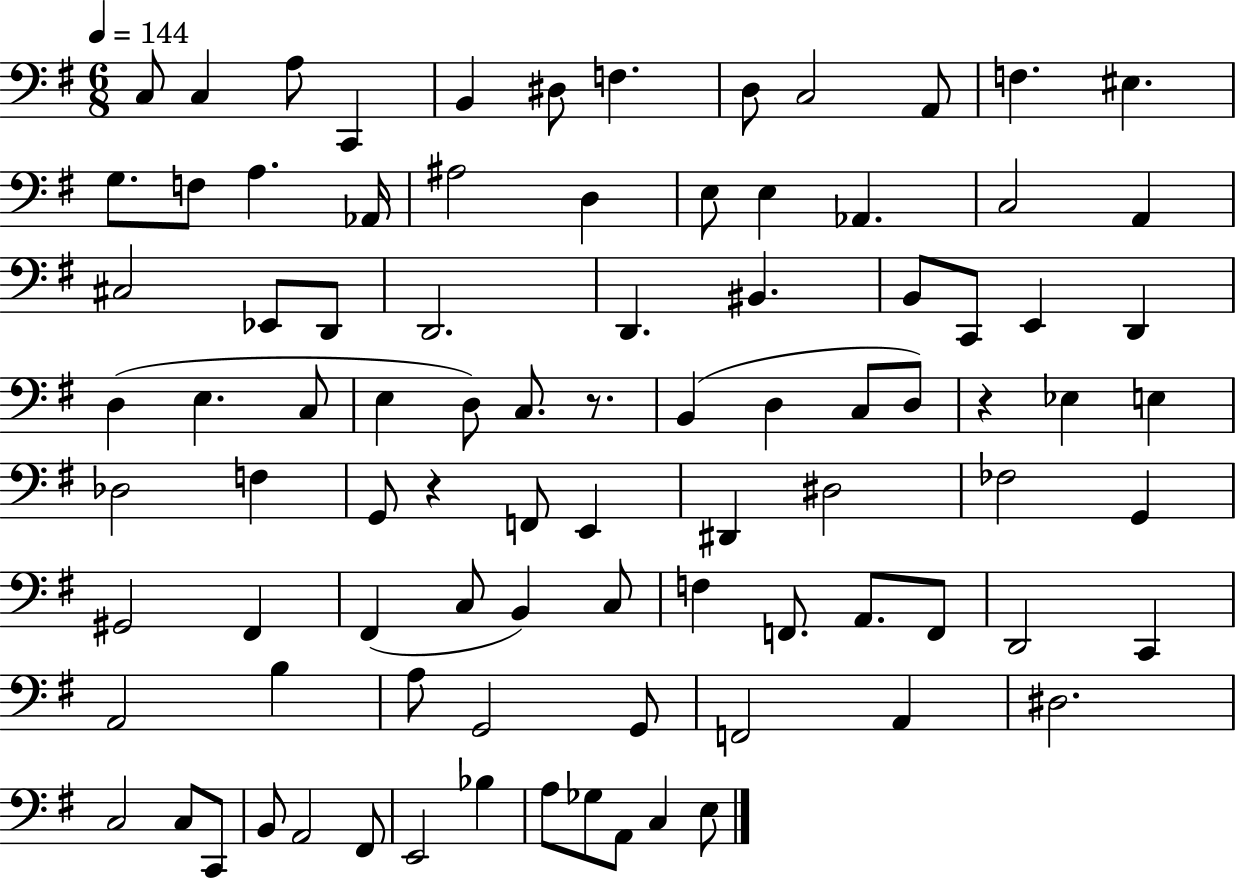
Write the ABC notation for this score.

X:1
T:
M:6/8
L:1/8
Q:1/4=144
K:G clef=bass
C, C,2 A, C,,2 | B,,2 ^D, =F,3 | D, C,4 A,, | =F,3 ^E,3 |
G,3/2 =F, A,3 _A,,/2 | ^A,4 D,2 | E, E,2 _A,,3 | C,4 A,,2 |
^C,4 _E,, D,, | D,,6 | D,,3 ^B,,3 | B,, C,, E,,2 D,,2 |
(D,2 E,3 C, | E,2 D,) C,3/2 z3/2 | (B,,2 D,2 C, D,) | z2 _E,2 =E,2 |
_D,4 =F,2 | G,, z2 =F,, E,,2 | ^D,,2 ^D,4 | _F,4 G,,2 |
^G,,4 F,,2 | (F,,2 C, B,,2) C, | =F,2 =F,,3/2 A,,3/2 =F,, | D,,4 C,,2 |
A,,4 B,2 | A, G,,4 G,, | =F,,4 A,,2 | ^D,6 |
C,4 C, C,, | B,, A,,4 F,, | E,,4 _B,2 | A, _G, A,, C,2 E, |]